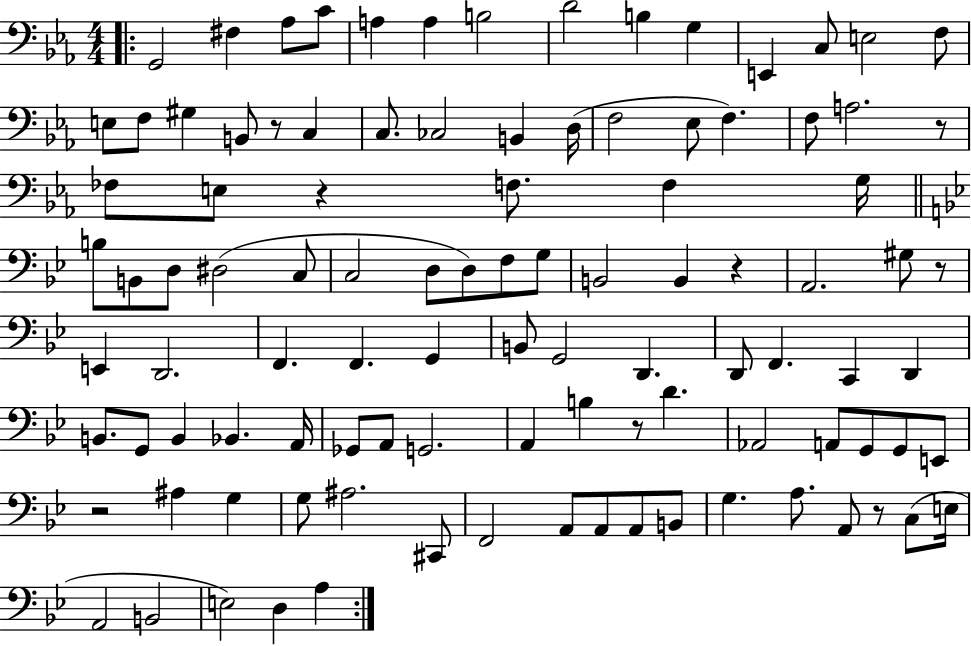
G2/h F#3/q Ab3/e C4/e A3/q A3/q B3/h D4/h B3/q G3/q E2/q C3/e E3/h F3/e E3/e F3/e G#3/q B2/e R/e C3/q C3/e. Cb3/h B2/q D3/s F3/h Eb3/e F3/q. F3/e A3/h. R/e Fb3/e E3/e R/q F3/e. F3/q G3/s B3/e B2/e D3/e D#3/h C3/e C3/h D3/e D3/e F3/e G3/e B2/h B2/q R/q A2/h. G#3/e R/e E2/q D2/h. F2/q. F2/q. G2/q B2/e G2/h D2/q. D2/e F2/q. C2/q D2/q B2/e. G2/e B2/q Bb2/q. A2/s Gb2/e A2/e G2/h. A2/q B3/q R/e D4/q. Ab2/h A2/e G2/e G2/e E2/e R/h A#3/q G3/q G3/e A#3/h. C#2/e F2/h A2/e A2/e A2/e B2/e G3/q. A3/e. A2/e R/e C3/e E3/s A2/h B2/h E3/h D3/q A3/q